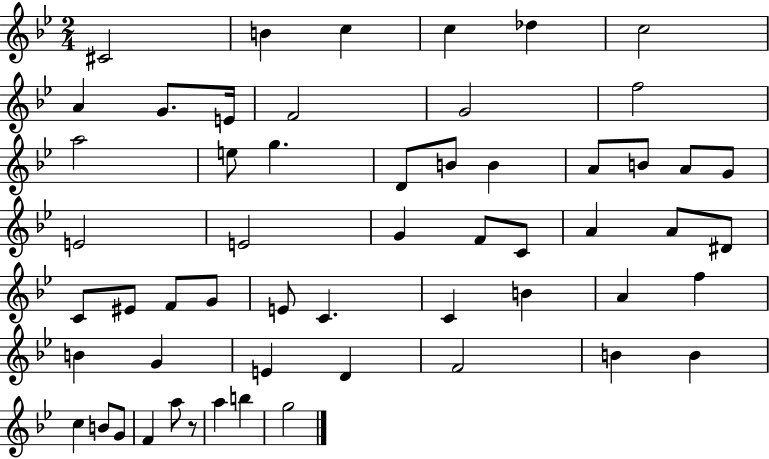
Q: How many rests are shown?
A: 1